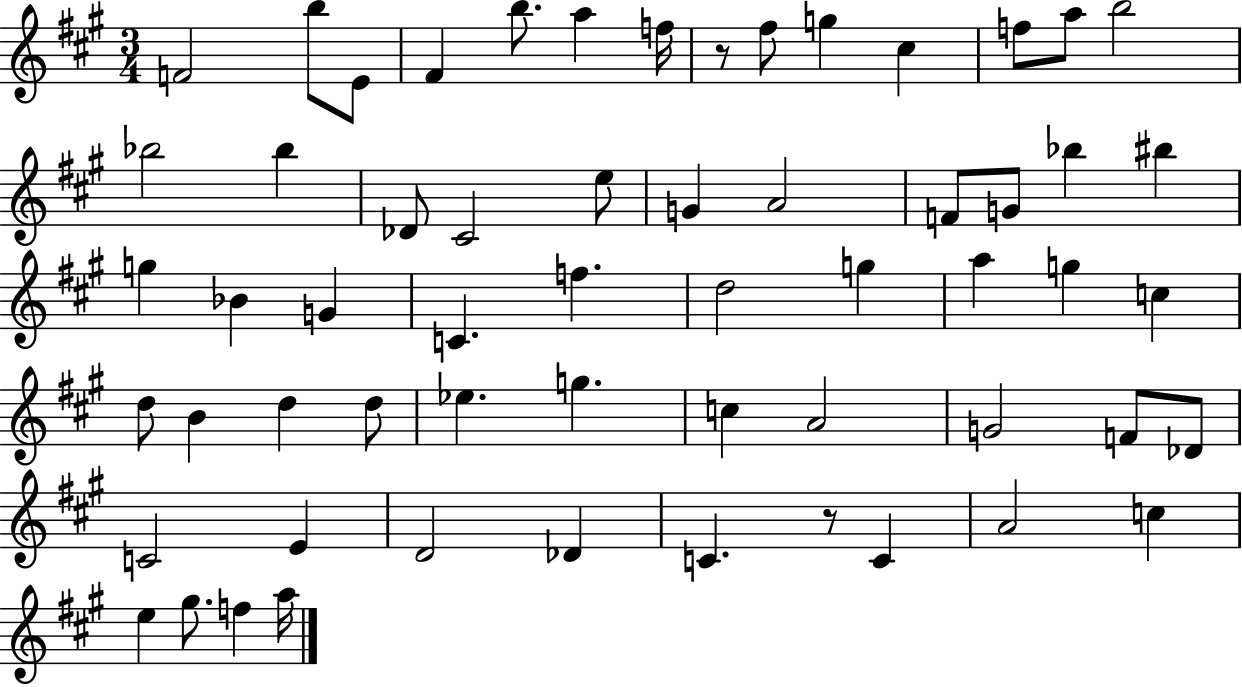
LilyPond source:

{
  \clef treble
  \numericTimeSignature
  \time 3/4
  \key a \major
  f'2 b''8 e'8 | fis'4 b''8. a''4 f''16 | r8 fis''8 g''4 cis''4 | f''8 a''8 b''2 | \break bes''2 bes''4 | des'8 cis'2 e''8 | g'4 a'2 | f'8 g'8 bes''4 bis''4 | \break g''4 bes'4 g'4 | c'4. f''4. | d''2 g''4 | a''4 g''4 c''4 | \break d''8 b'4 d''4 d''8 | ees''4. g''4. | c''4 a'2 | g'2 f'8 des'8 | \break c'2 e'4 | d'2 des'4 | c'4. r8 c'4 | a'2 c''4 | \break e''4 gis''8. f''4 a''16 | \bar "|."
}